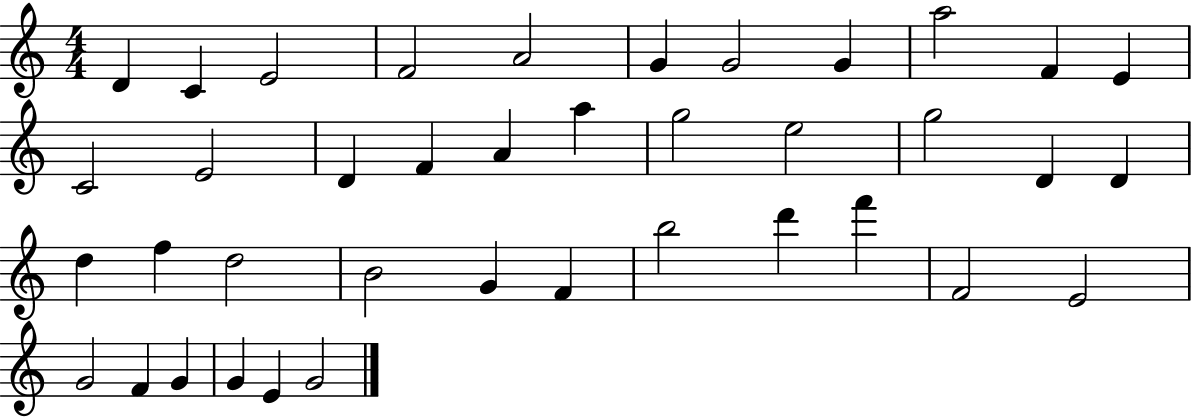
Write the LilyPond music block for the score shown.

{
  \clef treble
  \numericTimeSignature
  \time 4/4
  \key c \major
  d'4 c'4 e'2 | f'2 a'2 | g'4 g'2 g'4 | a''2 f'4 e'4 | \break c'2 e'2 | d'4 f'4 a'4 a''4 | g''2 e''2 | g''2 d'4 d'4 | \break d''4 f''4 d''2 | b'2 g'4 f'4 | b''2 d'''4 f'''4 | f'2 e'2 | \break g'2 f'4 g'4 | g'4 e'4 g'2 | \bar "|."
}